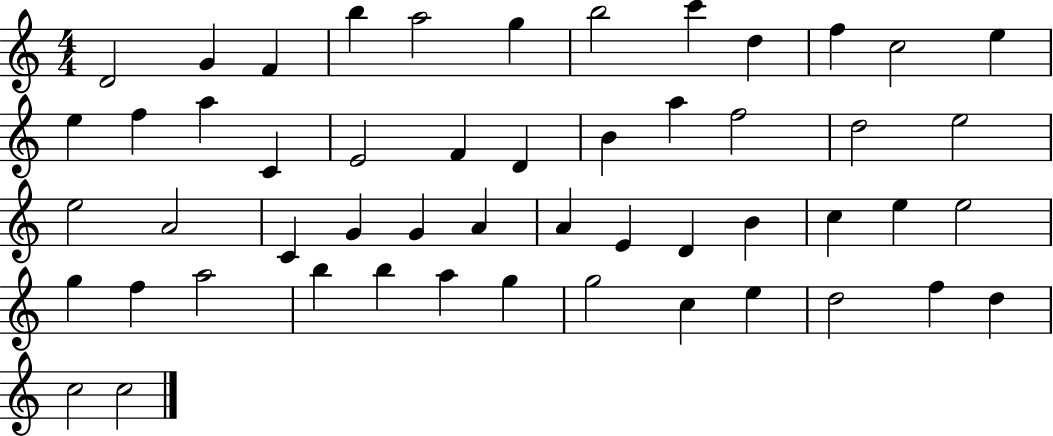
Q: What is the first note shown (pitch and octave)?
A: D4